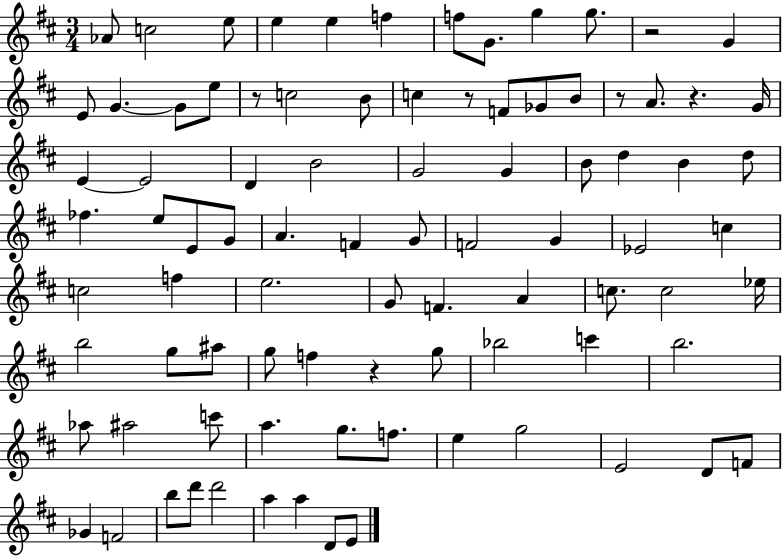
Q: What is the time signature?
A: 3/4